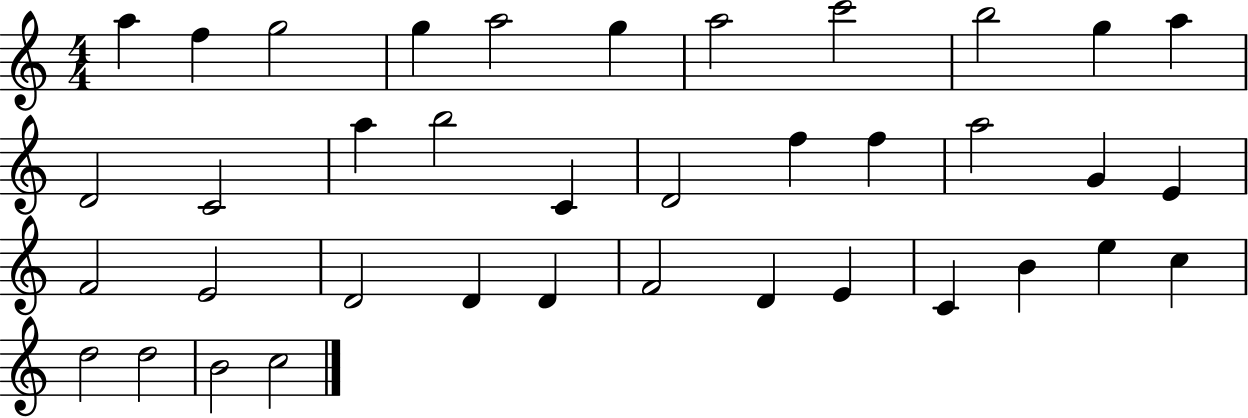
A5/q F5/q G5/h G5/q A5/h G5/q A5/h C6/h B5/h G5/q A5/q D4/h C4/h A5/q B5/h C4/q D4/h F5/q F5/q A5/h G4/q E4/q F4/h E4/h D4/h D4/q D4/q F4/h D4/q E4/q C4/q B4/q E5/q C5/q D5/h D5/h B4/h C5/h